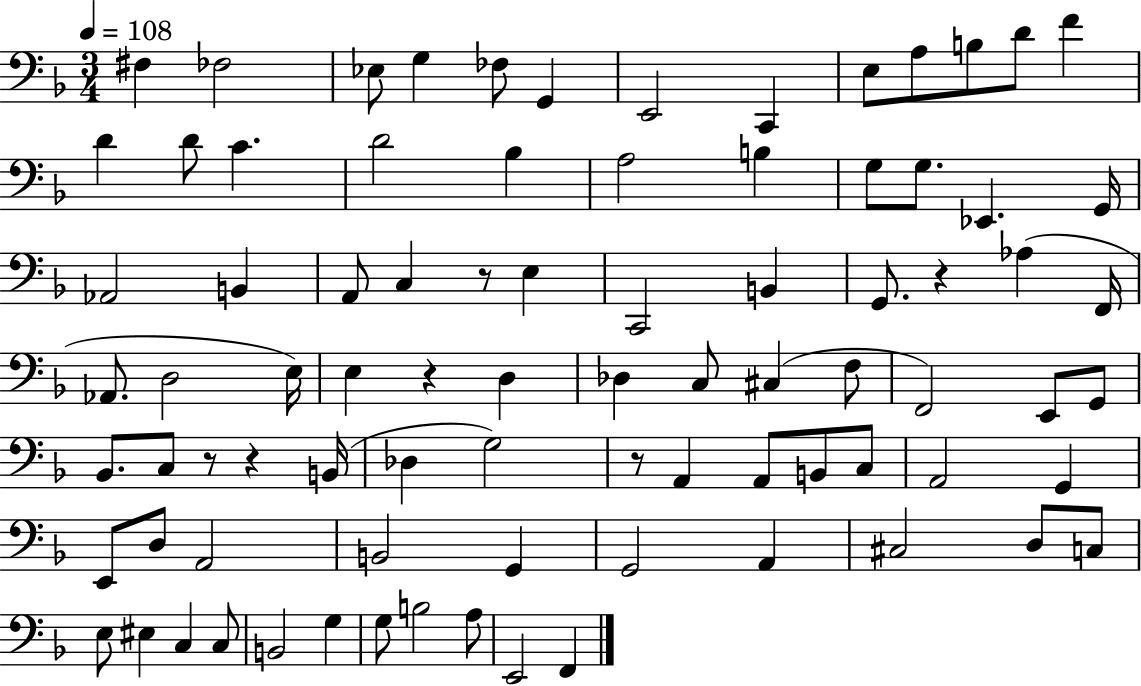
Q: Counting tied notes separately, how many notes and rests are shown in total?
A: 84